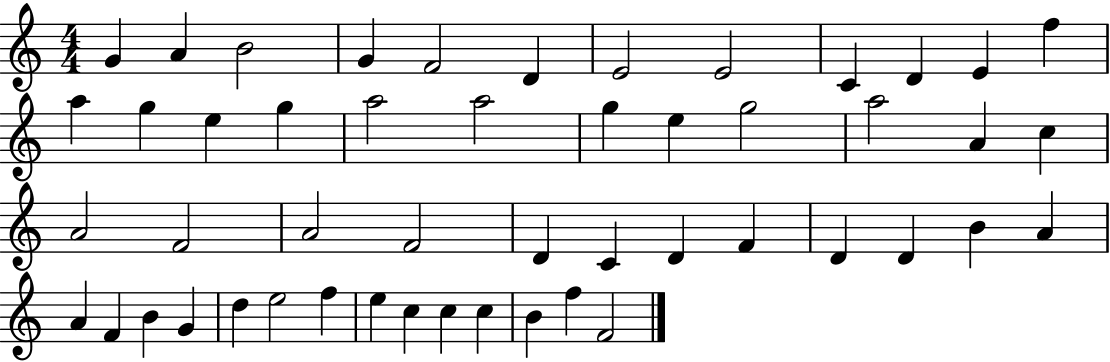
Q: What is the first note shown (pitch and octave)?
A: G4